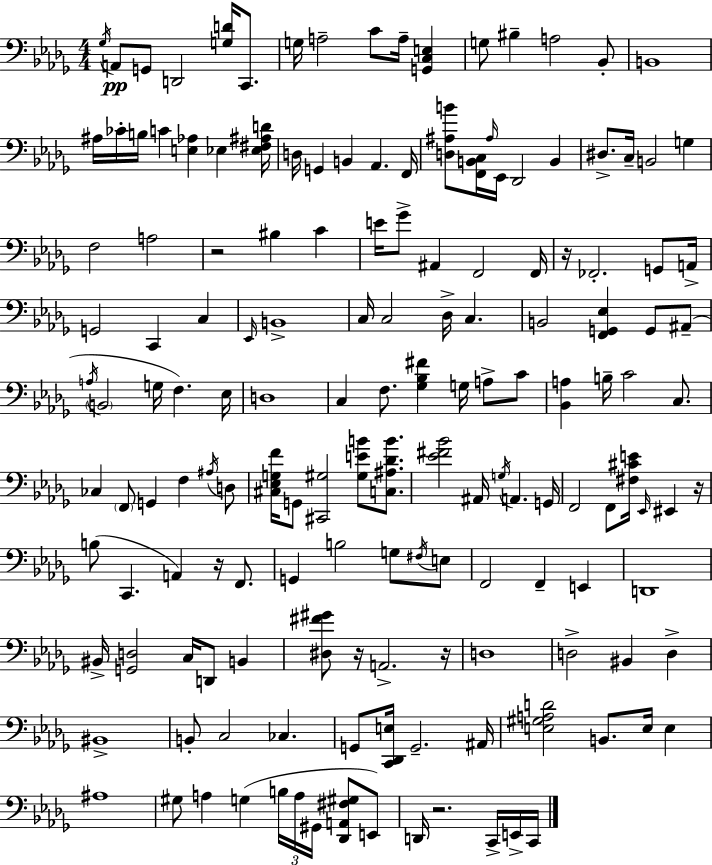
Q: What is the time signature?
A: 4/4